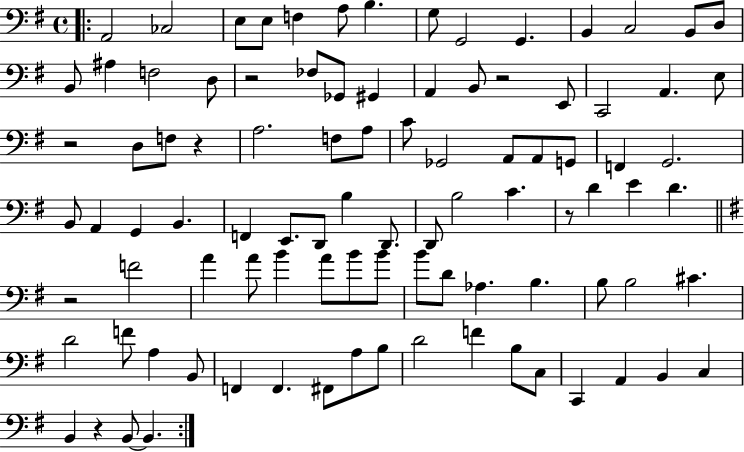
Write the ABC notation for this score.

X:1
T:
M:C
L:1/8
K:G clef=bass
|: A,,4 _C,4 | E, E, =F,2 A, B,3 | G, G,,4 G,,3 | B,,2 C,4 B,, D, |
B,, ^A,2 =F,4 D, | z4 _F, _G,, ^G,,2 | A,,2 B,, z4 E,, | C,,4 A,,3 E, |
z4 D, =F, z2 | A,6 =F, A, | C _G,,4 A,, A,, =G,, | =F,,2 G,,6 |
B,, A,,2 G,,2 B,,3 | =F,,2 E,,3/2 D,, B,2 D,,3/2 | D,, B,4 C3 | z D2 E2 D3 ||
K:Em clef=bass
z4 =F4 | A2 A B2 A B B | B D _A,3 B,3 | B, B,4 ^C3 |
D4 =F A,2 B,, | =F,,2 =F,,3 ^F,, A, B, | D4 =F2 B, C, | C,,2 A,,2 B,,2 C,2 |
B,,2 z2 B,,- B,,3 :|